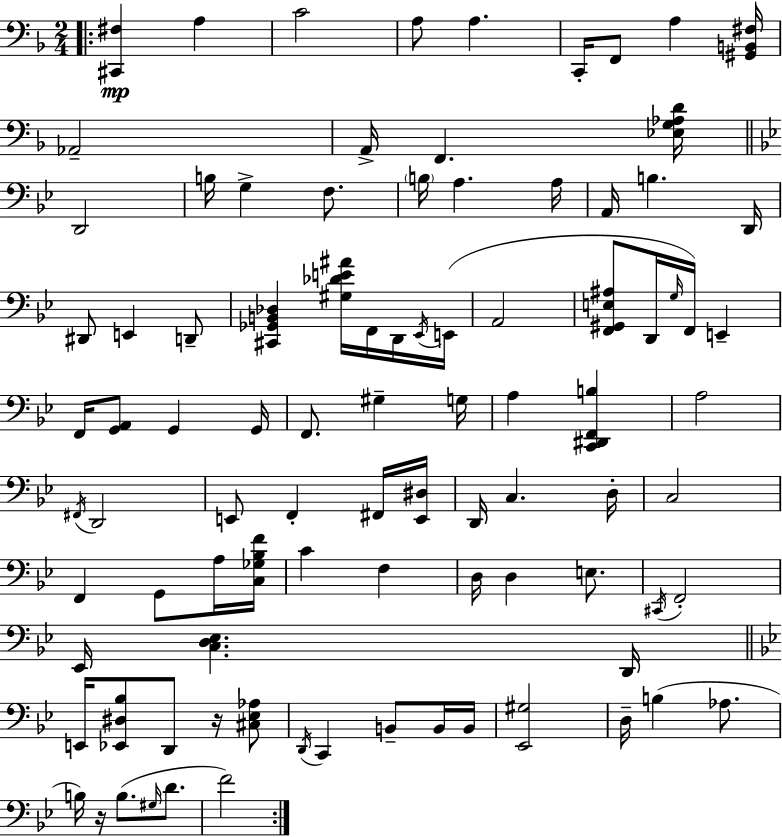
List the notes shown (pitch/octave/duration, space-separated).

[C#2,F#3]/q A3/q C4/h A3/e A3/q. C2/s F2/e A3/q [G#2,B2,F#3]/s Ab2/h A2/s F2/q. [Eb3,G3,Ab3,D4]/s D2/h B3/s G3/q F3/e. B3/s A3/q. A3/s A2/s B3/q. D2/s D#2/e E2/q D2/e [C#2,Gb2,B2,Db3]/q [G#3,Db4,E4,A#4]/s F2/s D2/s {Eb2/s} E2/s A2/h [F2,G#2,E3,A#3]/e D2/s {G3/s} F2/s E2/q F2/s [G2,A2]/e G2/q G2/s F2/e. G#3/q G3/s A3/q [C2,D#2,F2,B3]/q A3/h {F#2/s} D2/h E2/e F2/q F#2/s [E2,D#3]/s D2/s C3/q. D3/s C3/h F2/q G2/e A3/s [C3,Gb3,Bb3,F4]/s C4/q F3/q D3/s D3/q E3/e. {C#2/s} F2/h Eb2/s [C3,D3,Eb3]/q. D2/s E2/s [Eb2,D#3,Bb3]/e D2/e R/s [C#3,Eb3,Ab3]/e {D2/s} C2/q B2/e B2/s B2/s [Eb2,G#3]/h D3/s B3/q Ab3/e. B3/s R/s B3/e. {G#3/s} D4/e. F4/h